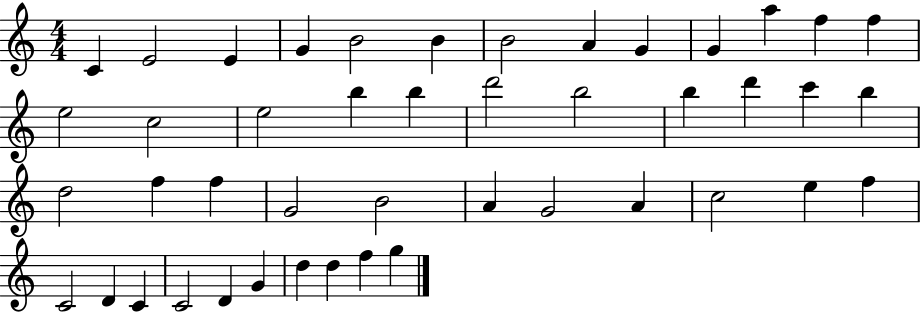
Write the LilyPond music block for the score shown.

{
  \clef treble
  \numericTimeSignature
  \time 4/4
  \key c \major
  c'4 e'2 e'4 | g'4 b'2 b'4 | b'2 a'4 g'4 | g'4 a''4 f''4 f''4 | \break e''2 c''2 | e''2 b''4 b''4 | d'''2 b''2 | b''4 d'''4 c'''4 b''4 | \break d''2 f''4 f''4 | g'2 b'2 | a'4 g'2 a'4 | c''2 e''4 f''4 | \break c'2 d'4 c'4 | c'2 d'4 g'4 | d''4 d''4 f''4 g''4 | \bar "|."
}